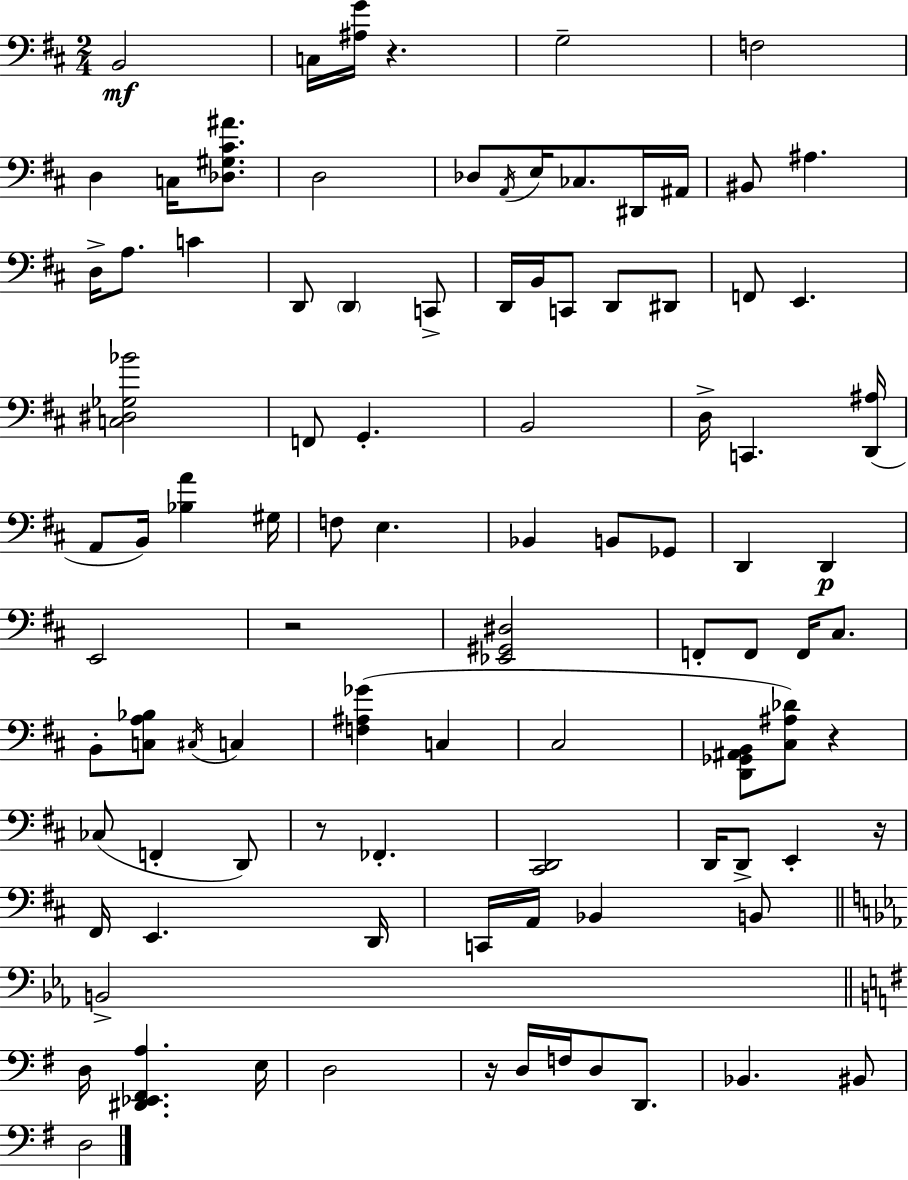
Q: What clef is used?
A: bass